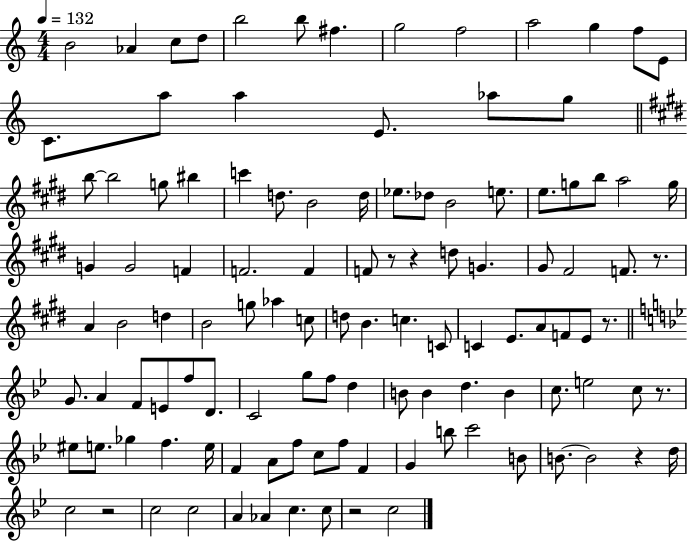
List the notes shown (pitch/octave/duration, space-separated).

B4/h Ab4/q C5/e D5/e B5/h B5/e F#5/q. G5/h F5/h A5/h G5/q F5/e E4/e C4/e. A5/e A5/q E4/e. Ab5/e G5/e B5/e B5/h G5/e B#5/q C6/q D5/e. B4/h D5/s Eb5/e. Db5/e B4/h E5/e. E5/e. G5/e B5/e A5/h G5/s G4/q G4/h F4/q F4/h. F4/q F4/e R/e R/q D5/e G4/q. G#4/e F#4/h F4/e. R/e. A4/q B4/h D5/q B4/h G5/e Ab5/q C5/e D5/e B4/q. C5/q. C4/e C4/q E4/e. A4/e F4/e E4/e R/e. G4/e. A4/q F4/e E4/e F5/e D4/e. C4/h G5/e F5/e D5/q B4/e B4/q D5/q. B4/q C5/e. E5/h C5/e R/e. E#5/e E5/e. Gb5/q F5/q. E5/s F4/q A4/e F5/e C5/e F5/e F4/q G4/q B5/e C6/h B4/e B4/e. B4/h R/q D5/s C5/h R/h C5/h C5/h A4/q Ab4/q C5/q. C5/e R/h C5/h